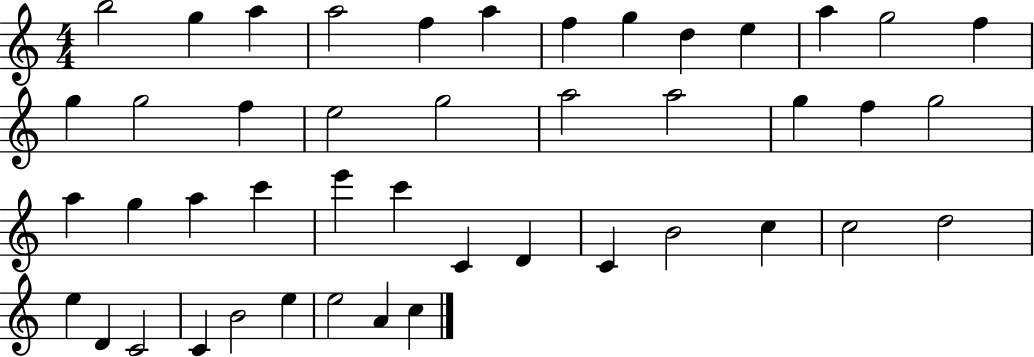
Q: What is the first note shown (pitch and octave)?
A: B5